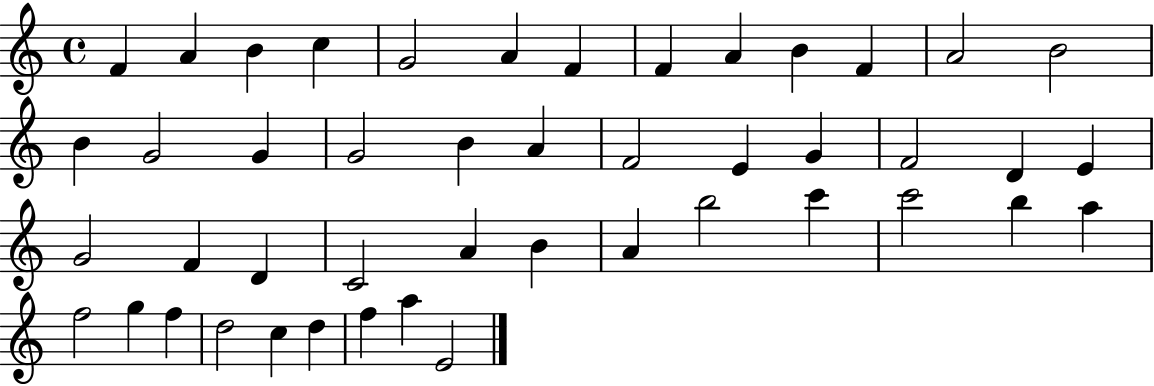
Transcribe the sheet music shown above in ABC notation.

X:1
T:
M:C
L:1/8
K:C
F2 A2 B2 c2 | G4 A2 F2 | F2 A2 B2 F2 | A4 B4 |
B2 G4 G2 | G4 B2 A2 | F4 E2 G2 | F4 D2 E2 |
G4 F2 D2 | C4 A2 B2 | A2 b4 c'2 | c'4 b2 a2 |
f4 g2 f2 | d4 c2 d2 | f2 a2 E4 |]